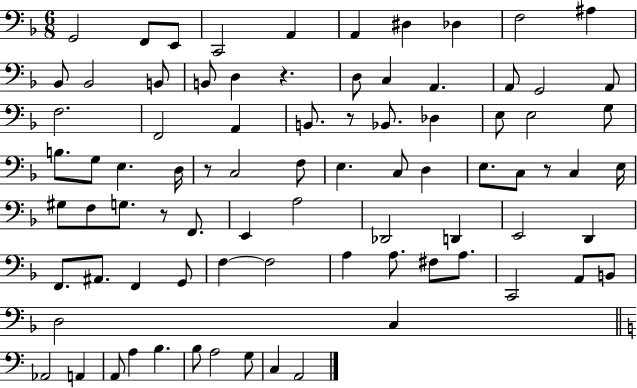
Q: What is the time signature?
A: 6/8